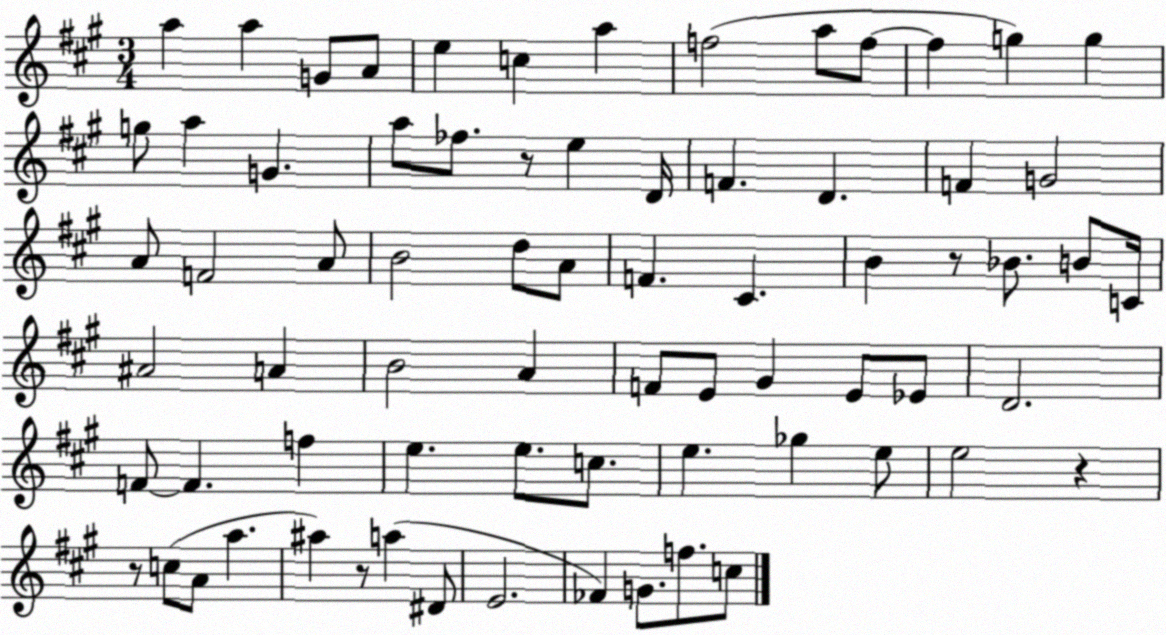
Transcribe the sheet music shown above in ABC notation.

X:1
T:
M:3/4
L:1/8
K:A
a2 a2 =G A | e2 =c2 a2 | (=f4 a =f- | =f2 =g2) =g2 |
=g a2 =G3 | a _f3/2 z e2 D/2 | =F3 D3 | =F2 =G4 |
A =F4 A | B4 d A | =F3 C3 | B2 z _B3/2 =B =C/2 |
^A4 =A2 | B4 A2 | =F E G2 E _E | D6 |
=F- =F3 =f2 | e3 e3/2 =c3/2 | e3 _g2 e | e4 z2 |
z (=c A a3 | ^a2) z (=a2 ^D | E6 | _F2) =G3/2 =f3/2 =c |]